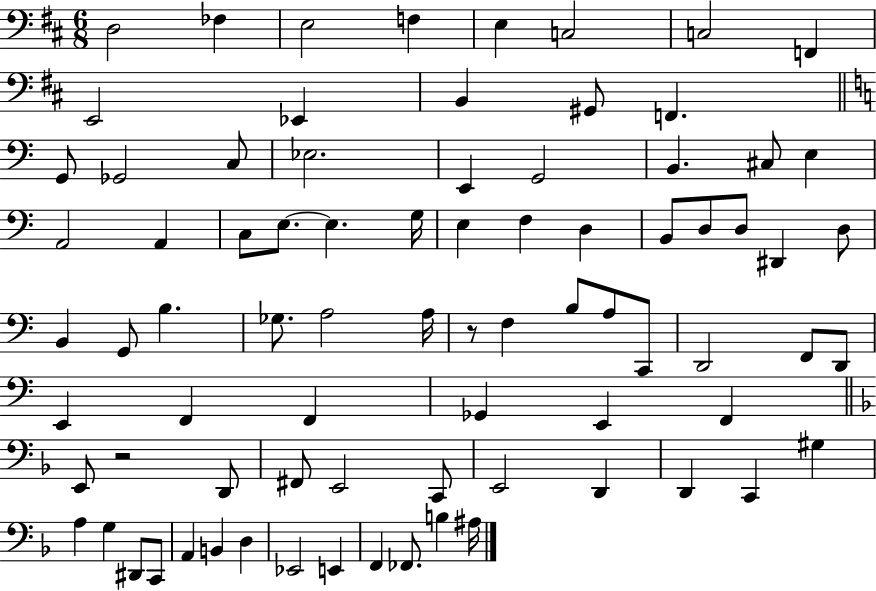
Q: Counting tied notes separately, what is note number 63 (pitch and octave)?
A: D2